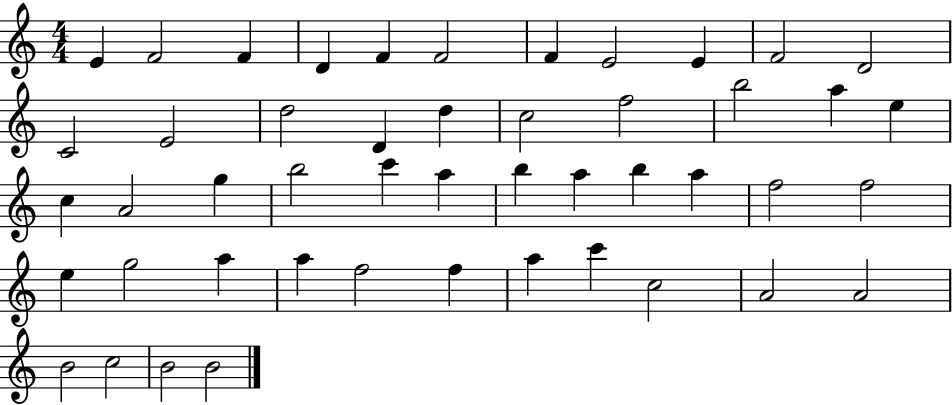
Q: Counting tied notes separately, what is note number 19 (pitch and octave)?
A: B5